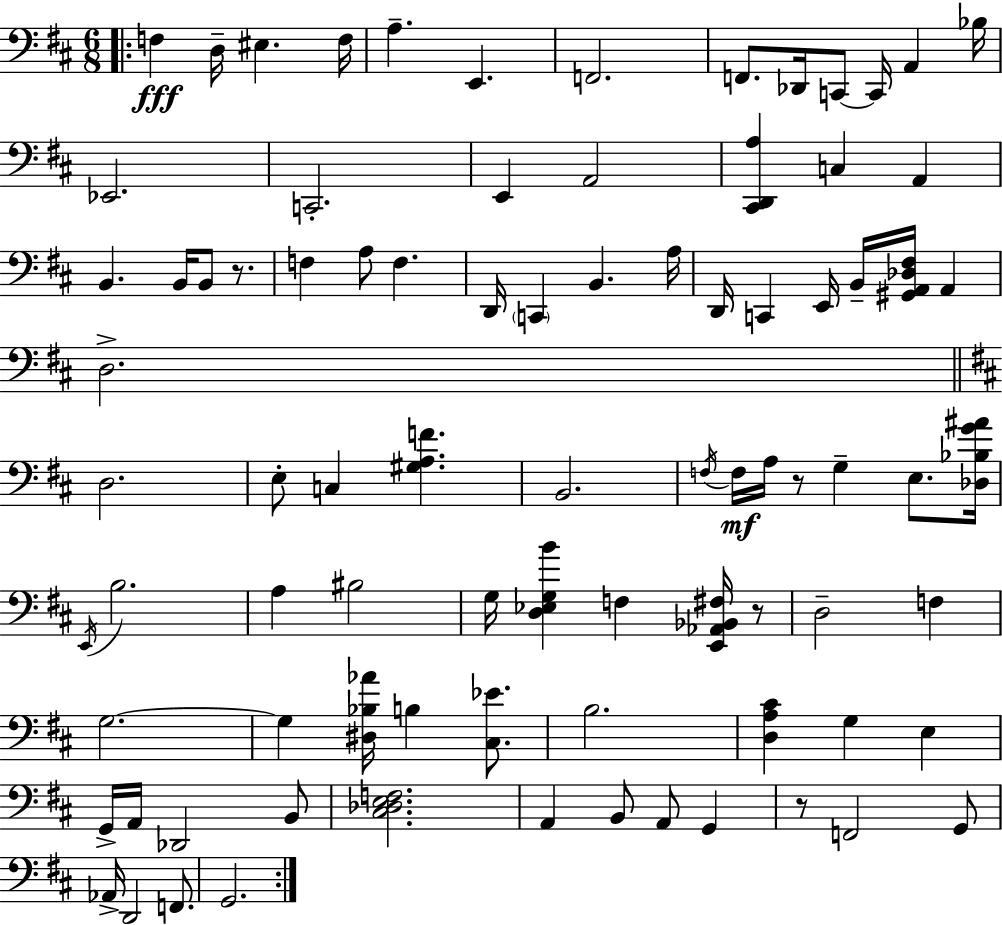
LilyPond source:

{
  \clef bass
  \numericTimeSignature
  \time 6/8
  \key d \major
  \repeat volta 2 { \bar ".|:" f4\fff d16-- eis4. f16 | a4.-- e,4. | f,2. | f,8. des,16 c,8~ c,16 a,4 bes16 | \break ees,2. | c,2.-. | e,4 a,2 | <cis, d, a>4 c4 a,4 | \break b,4. b,16 b,8 r8. | f4 a8 f4. | d,16 \parenthesize c,4 b,4. a16 | d,16 c,4 e,16 b,16-- <gis, a, des fis>16 a,4 | \break d2.-> | \bar "||" \break \key b \minor d2. | e8-. c4 <gis a f'>4. | b,2. | \acciaccatura { f16 }\mf f16 a16 r8 g4-- e8. <des bes g' ais'>16 | \break \acciaccatura { e,16 } b2. | a4 bis2 | g16 <d ees g b'>4 f4 <e, aes, bes, fis>16 r8 | d2-- f4 | \break g2.~ | g4 <dis bes aes'>16 b4 <cis ees'>8. | b2. | <d a cis'>4 g4 e4 | \break g,16-> a,16 des,2 b,8 | <cis des e f>2. | a,4 b,8 a,8 g,4 | r8 f,2 g,8 | \break aes,16-> d,2 f,8. | g,2. | }
}